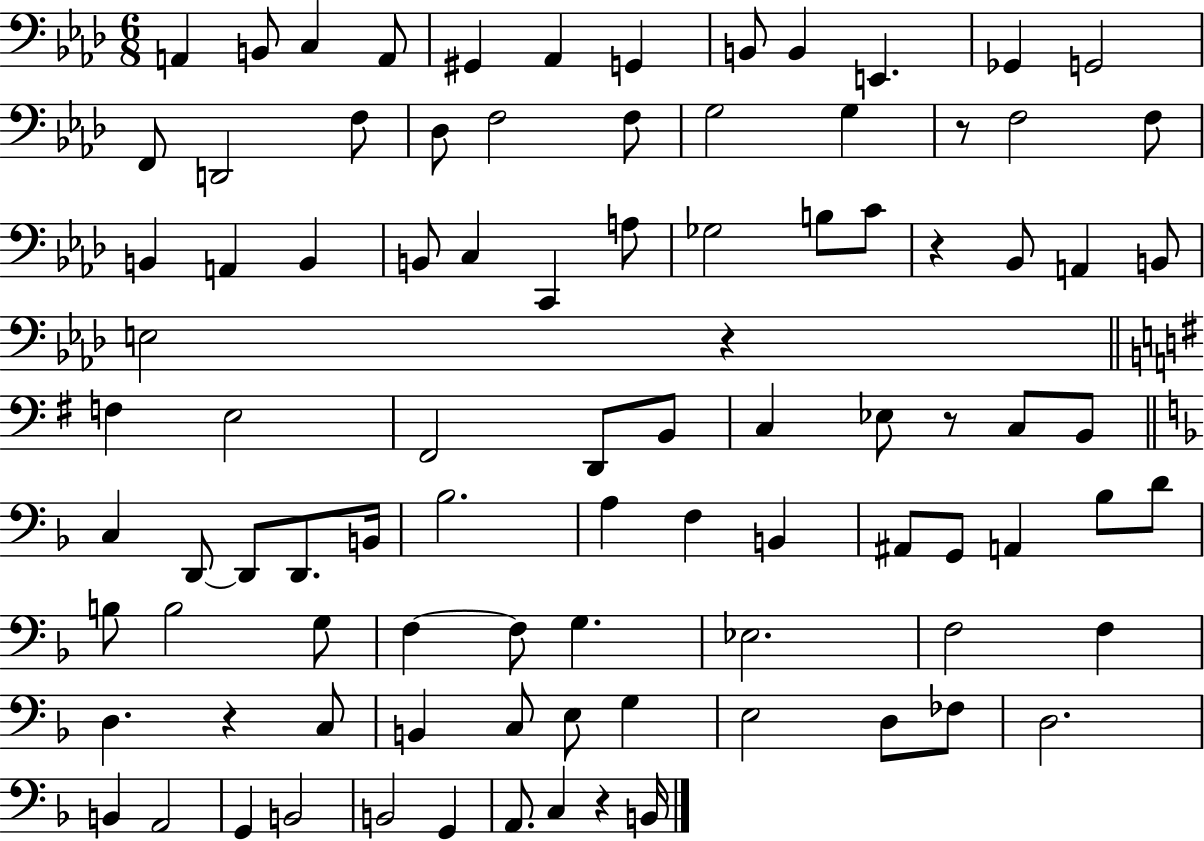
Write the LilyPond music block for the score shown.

{
  \clef bass
  \numericTimeSignature
  \time 6/8
  \key aes \major
  a,4 b,8 c4 a,8 | gis,4 aes,4 g,4 | b,8 b,4 e,4. | ges,4 g,2 | \break f,8 d,2 f8 | des8 f2 f8 | g2 g4 | r8 f2 f8 | \break b,4 a,4 b,4 | b,8 c4 c,4 a8 | ges2 b8 c'8 | r4 bes,8 a,4 b,8 | \break e2 r4 | \bar "||" \break \key g \major f4 e2 | fis,2 d,8 b,8 | c4 ees8 r8 c8 b,8 | \bar "||" \break \key f \major c4 d,8~ d,8 d,8. b,16 | bes2. | a4 f4 b,4 | ais,8 g,8 a,4 bes8 d'8 | \break b8 b2 g8 | f4~ f8 g4. | ees2. | f2 f4 | \break d4. r4 c8 | b,4 c8 e8 g4 | e2 d8 fes8 | d2. | \break b,4 a,2 | g,4 b,2 | b,2 g,4 | a,8. c4 r4 b,16 | \break \bar "|."
}